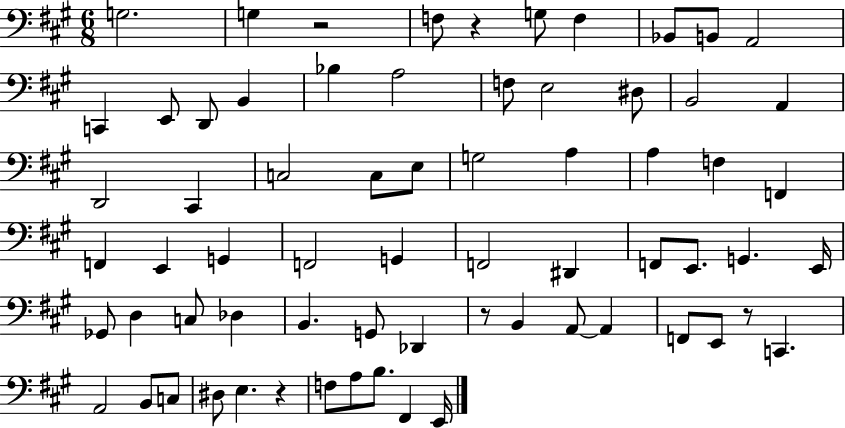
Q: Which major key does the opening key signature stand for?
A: A major